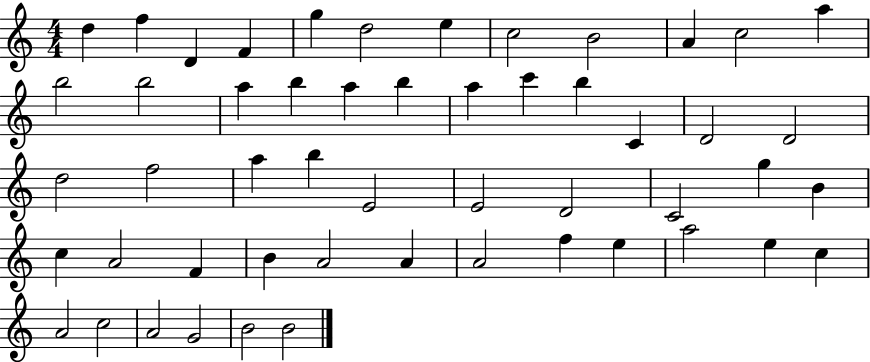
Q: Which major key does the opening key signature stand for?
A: C major